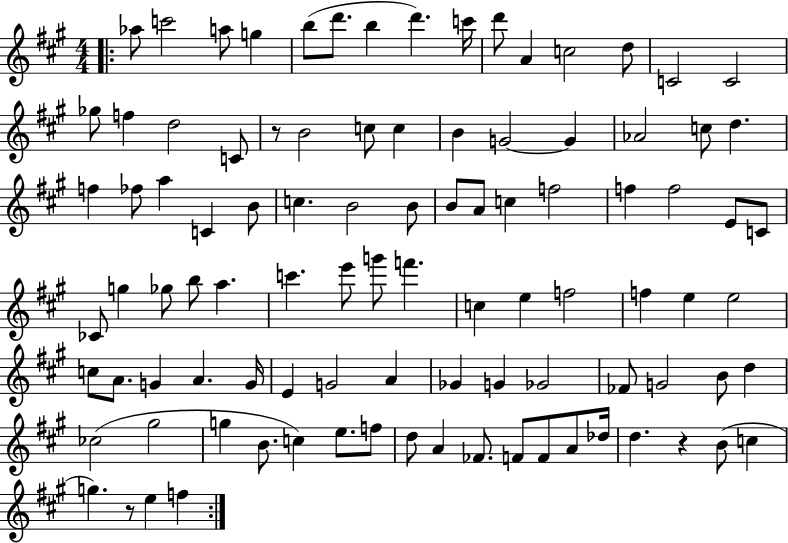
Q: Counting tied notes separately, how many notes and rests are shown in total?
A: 97